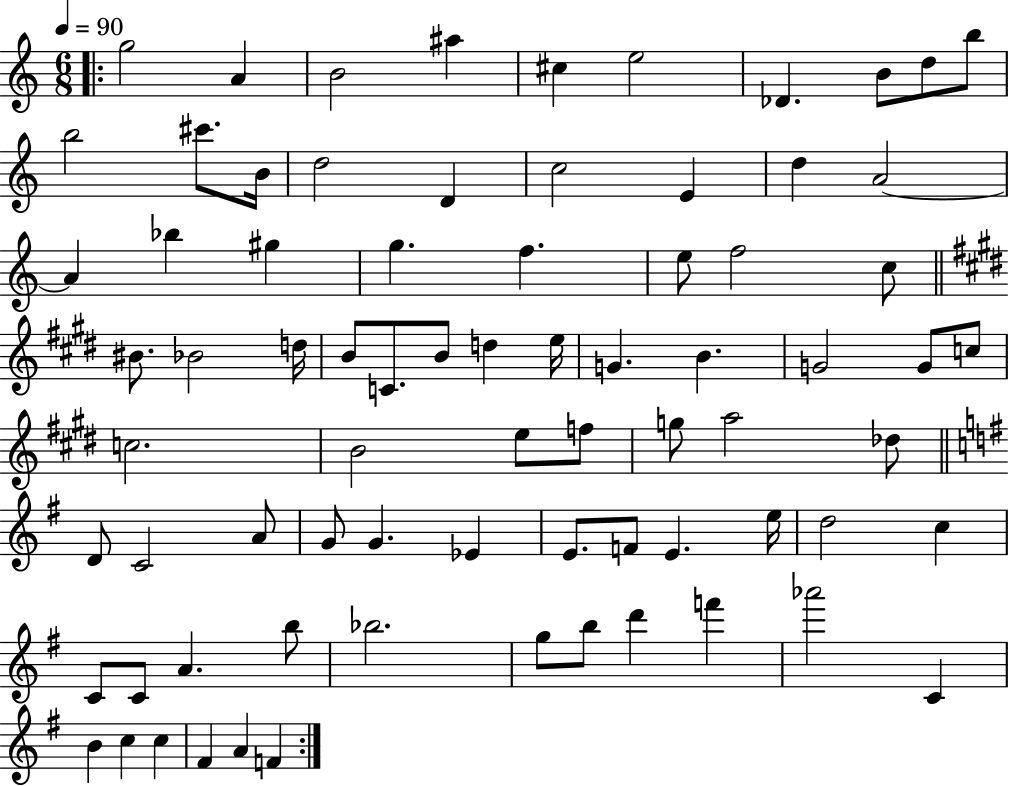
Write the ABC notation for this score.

X:1
T:
M:6/8
L:1/8
Q:1/4=90
K:C
|: g4 A2 | B4 ^a2 | ^c2 e4 | _D3 B =d b |
b4 ^c'3/2 B/2 | d4 D2 | c4 E2 | d2 A4- |
A2 _b2 ^g2 | g3 f3 | e f4 c ||
K:E
^B3/2 _B4 =d/2 | B =C3/2 B =d2 e/2 | =G3 B3 | =G4 =G =c |
=c6 | B4 e =f | =g a4 _d ||
K:G
D C4 A | G G3 _E2 | E3/2 =F E3 e/2 | d4 c2 |
C C A3 b | _b6 | g b d'2 =f'2 | _a'4 C2 |
B2 c2 c2 | F2 A2 =F2 :|